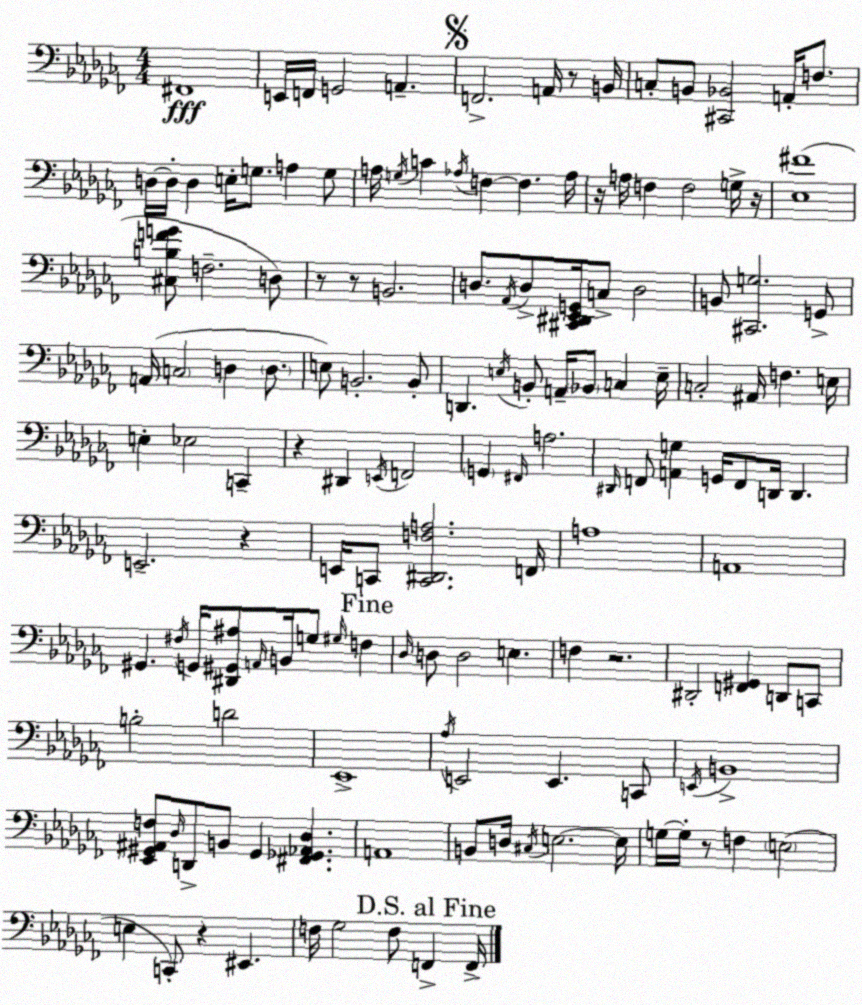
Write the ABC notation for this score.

X:1
T:
M:4/4
L:1/8
K:Abm clef=bass
!fff!^F,,8 | =E,,/2 =F,,/2 =G,,4 !tenuto!=A,,3 !segno!| !accent!=F,,6 =A,,/2 z =B,,/2 | .=C, =B,, [^C,,_B,,]4 .=A,,/2 =F,3/2 |
=D,/2- .=D,/2 =D,2 .=E,/2 =G,3/2 =A,2 =G, | =A,/2 {/=G,/2} =C2 {/_A,/2} =F,2- =F,3 _A,/2 | z/2 =A,/2 =F,2 =F,4 !accent!=G,/2 z/2 | ([E,^F]8 |
[^C,=B,=F=G] !tenuto!=F,6 =D,) | z z =B,,6 | =D,3/2 {/A,,/2} !accent!=D, [^C,,^D,,E,,=G,,]/2 !accent!=C, =D,4 | =B,, [^C,,=G,]6 !accent!=G,, |
(=A,,/2 =C,4 =D,2 =D,3/2 | =E,) .=B,,6 .=B,, | =D,,3 {/=E,/2} .=B,, !tenuto!=A,,/2 _B,, =C,2 !tenuto!=E,/2 | .=C,4 ^A,,/2 =F,3 =E,/2 |
.=E,2 _E,4 !tenuto!=C,,2 | z2 ^D,,2 {/=E,,/2} =F,,4 | =G,,2 {^F,,/2} =A,6 | {^D,,/2} =F,, [=A,,=G,]2 =G,,/2 =F,, =D,,/2 =D,,3 |
!tenuto!=E,,6 z2 | =E,,/2 =C,, [=C,,^D,,=F,=A,]6 =F,,/2 | =A,8 | =A,,8 |
^G,,3 {/^F,/2} =G,,/2 [^D,,^G,,^A,] {=A,,/2} =B,,/2 =G, {^G,/2} =F,2 "^Fine"| {D,/2} =D, =D,4 =E,3 | =F,2 z6 | .^D,,4 [=F,,^G,,]2 =D,, =C,, |
.=B,4 =D4 | !accent!E,,8 | {/A,/2} =E,,4 =E,,3 =C,, | {/=E,,/2} !accent!=B,,8 |
[E,,^G,,^A,,=F,] {D,/2} !accent!=D,, =B,, ^G,,2 [^F,,_G,,_A,,_D,]3 | =A,,8 | =B,, =D,/2 {/^C,/2} =E,6- =E,/2 | =G,/2- .=G,/2 z =F,2 (=E,4 |
=E,2 .=C,,) z2 ^E,,3 | =F,/2 G,4 =F, !accent!=F,,2 !accent!=F,,/2 "^D.S. al Fine"|]